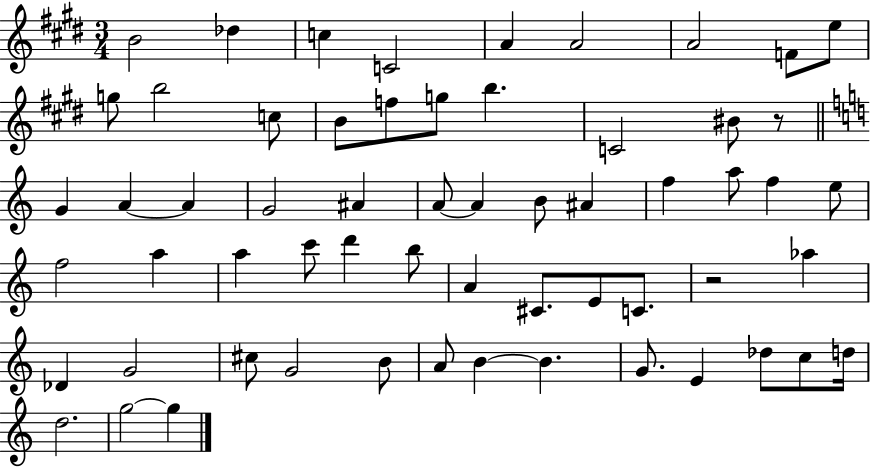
{
  \clef treble
  \numericTimeSignature
  \time 3/4
  \key e \major
  b'2 des''4 | c''4 c'2 | a'4 a'2 | a'2 f'8 e''8 | \break g''8 b''2 c''8 | b'8 f''8 g''8 b''4. | c'2 bis'8 r8 | \bar "||" \break \key a \minor g'4 a'4~ a'4 | g'2 ais'4 | a'8~ a'4 b'8 ais'4 | f''4 a''8 f''4 e''8 | \break f''2 a''4 | a''4 c'''8 d'''4 b''8 | a'4 cis'8. e'8 c'8. | r2 aes''4 | \break des'4 g'2 | cis''8 g'2 b'8 | a'8 b'4~ b'4. | g'8. e'4 des''8 c''8 d''16 | \break d''2. | g''2~ g''4 | \bar "|."
}